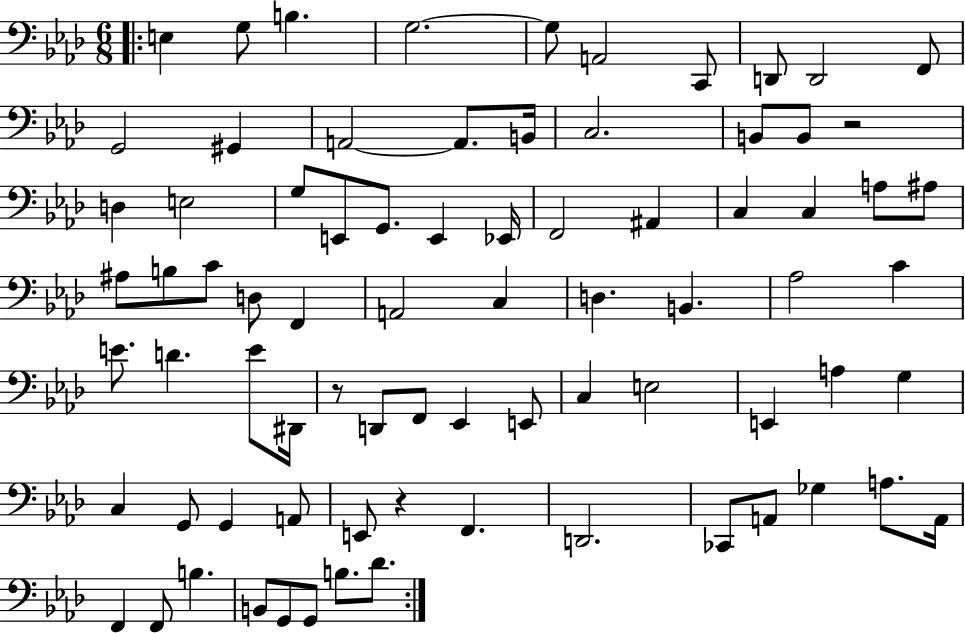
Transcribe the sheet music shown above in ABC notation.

X:1
T:
M:6/8
L:1/8
K:Ab clef=bass
|: =E,2 G, =B,3 | G,6- | G, =A,,4 C,, | =D,, =D,,4 F,, |
G,,4 ^G,,2 | =A,,4- =A,,3/2 =B,,/2 | C,6 | =B,, =B,, z4 |
=D,2 =E,4 | G, =E,, G,,3/2 =E,,2 _E,,/2 | F,,4 ^A,,2 | C,2 C,2 =A, ^A, |
^A, =B, C =D, F,,2 | =A,,4 C,2 | =D,3 =B,,3 | A,4 C2 |
=E3/2 =D3 =E ^D,,/2 | z =D,, F,, E,,2 =E,, | C,2 =E,4 | =E,,2 =A,2 G,2 |
C,2 G,, G,,2 =A,, | =E,, z2 F,,3 | =D,,6 | _C,, =A,, _G,2 =A,3/2 =A,,/2 |
F,,2 F,, =B,3 | =B,, G,, G,, =B,3/2 D3/2 :|